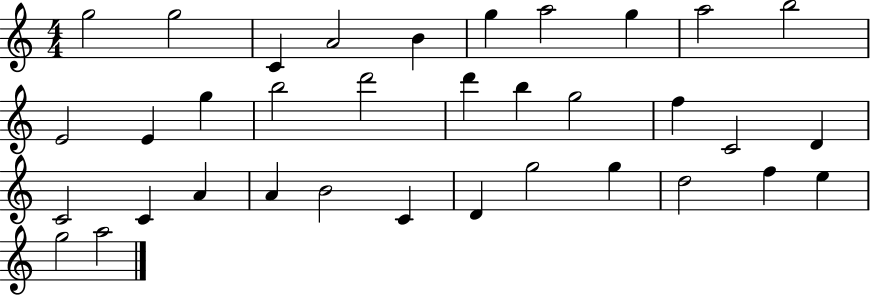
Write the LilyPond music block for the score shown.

{
  \clef treble
  \numericTimeSignature
  \time 4/4
  \key c \major
  g''2 g''2 | c'4 a'2 b'4 | g''4 a''2 g''4 | a''2 b''2 | \break e'2 e'4 g''4 | b''2 d'''2 | d'''4 b''4 g''2 | f''4 c'2 d'4 | \break c'2 c'4 a'4 | a'4 b'2 c'4 | d'4 g''2 g''4 | d''2 f''4 e''4 | \break g''2 a''2 | \bar "|."
}